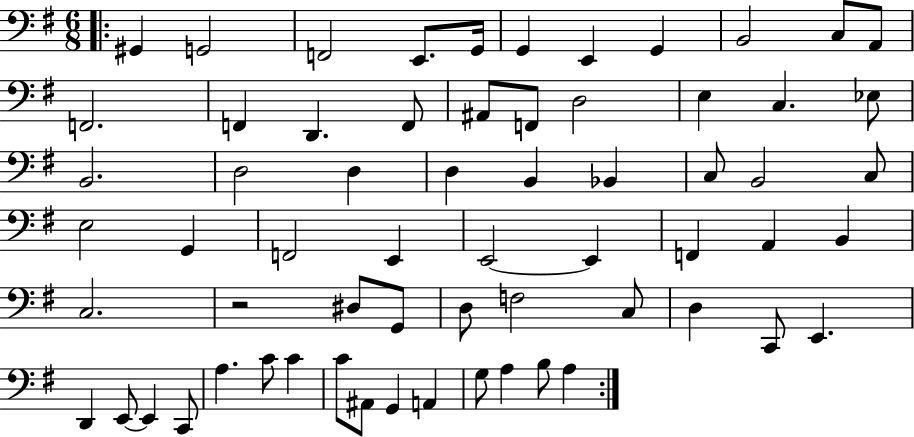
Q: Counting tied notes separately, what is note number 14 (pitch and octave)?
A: D2